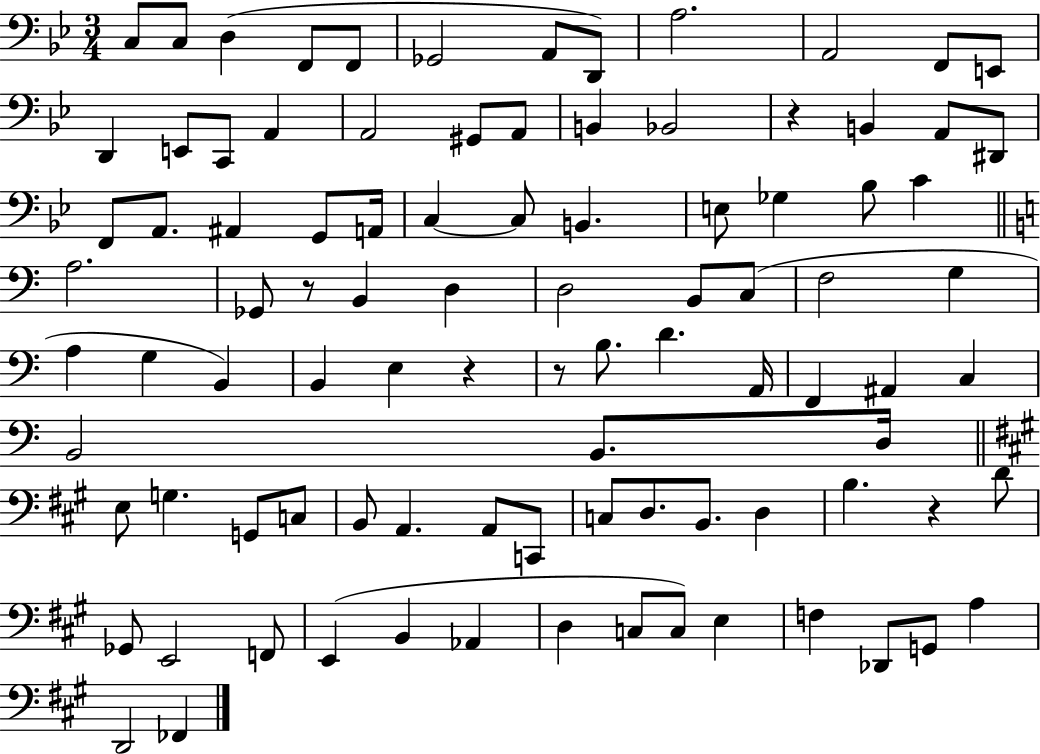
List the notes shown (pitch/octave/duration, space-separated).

C3/e C3/e D3/q F2/e F2/e Gb2/h A2/e D2/e A3/h. A2/h F2/e E2/e D2/q E2/e C2/e A2/q A2/h G#2/e A2/e B2/q Bb2/h R/q B2/q A2/e D#2/e F2/e A2/e. A#2/q G2/e A2/s C3/q C3/e B2/q. E3/e Gb3/q Bb3/e C4/q A3/h. Gb2/e R/e B2/q D3/q D3/h B2/e C3/e F3/h G3/q A3/q G3/q B2/q B2/q E3/q R/q R/e B3/e. D4/q. A2/s F2/q A#2/q C3/q B2/h B2/e. D3/s E3/e G3/q. G2/e C3/e B2/e A2/q. A2/e C2/e C3/e D3/e. B2/e. D3/q B3/q. R/q D4/e Gb2/e E2/h F2/e E2/q B2/q Ab2/q D3/q C3/e C3/e E3/q F3/q Db2/e G2/e A3/q D2/h Fb2/q